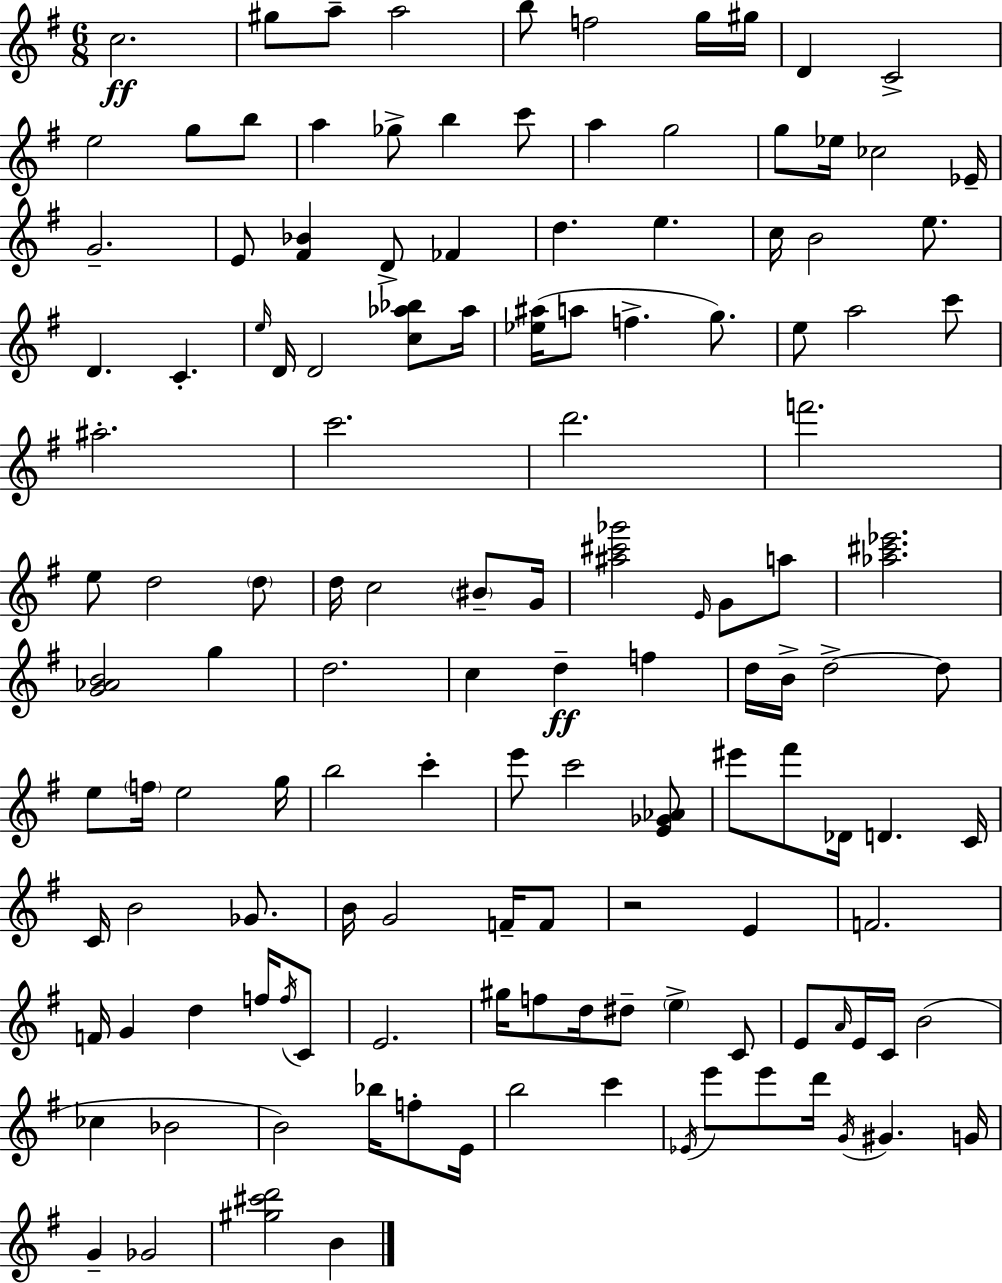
{
  \clef treble
  \numericTimeSignature
  \time 6/8
  \key e \minor
  c''2.\ff | gis''8 a''8-- a''2 | b''8 f''2 g''16 gis''16 | d'4 c'2-> | \break e''2 g''8 b''8 | a''4 ges''8-> b''4 c'''8 | a''4 g''2 | g''8 ees''16 ces''2 ees'16-- | \break g'2.-- | e'8 <fis' bes'>4 d'8-> fes'4 | d''4. e''4. | c''16 b'2 e''8. | \break d'4. c'4.-. | \grace { e''16 } d'16 d'2 <c'' aes'' bes''>8 aes''16 | <ees'' ais''>16( a''8 f''4.-> g''8.) | e''8 a''2 c'''8 | \break ais''2.-. | c'''2. | d'''2. | f'''2. | \break e''8 d''2 \parenthesize d''8 | d''16 c''2 \parenthesize bis'8-- g'16 | <ais'' cis''' ges'''>2 \grace { e'16 } g'8 a''8 | <aes'' cis''' ees'''>2. | \break <g' aes' b'>2 g''4 | d''2. | c''4 d''4--\ff f''4 | d''16 b'16-> d''2->~ d''8 | \break e''8 \parenthesize f''16 e''2 g''16 | b''2 c'''4-. | e'''8 c'''2 <e' ges' aes'>8 | eis'''8 fis'''8 des'16 d'4. c'16 | \break c'16 b'2 ges'8. | b'16 g'2 f'16-- f'8 | r2 e'4 | f'2. | \break f'16 g'4 d''4 f''16 \acciaccatura { f''16 } c'8 | e'2. | gis''16 f''8 d''16 dis''8-- \parenthesize e''4-> c'8 | e'8 \grace { a'16 } e'16 c'16 b'2( | \break ces''4 bes'2 | b'2) bes''16 f''8-. e'16 | b''2 c'''4 | \acciaccatura { ees'16 } e'''8 e'''8 d'''16 \acciaccatura { g'16 } gis'4. g'16 | \break g'4-- ges'2 | <gis'' cis''' d'''>2 b'4 | \bar "|."
}